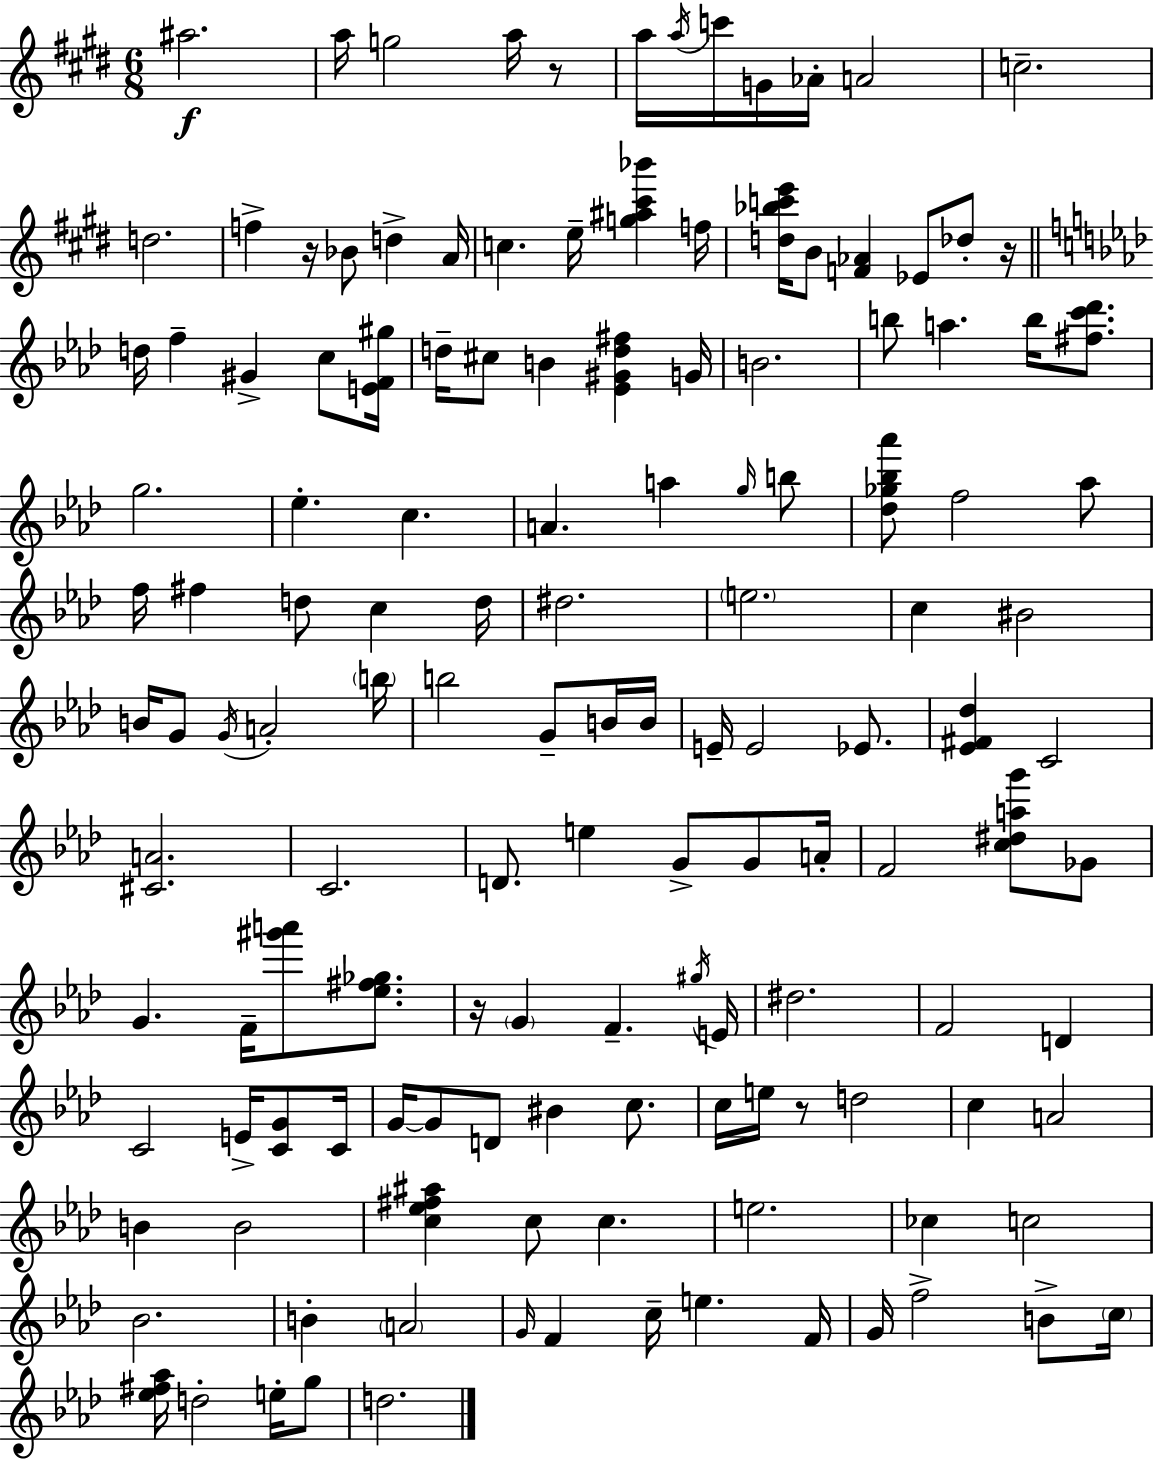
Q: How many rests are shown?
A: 5